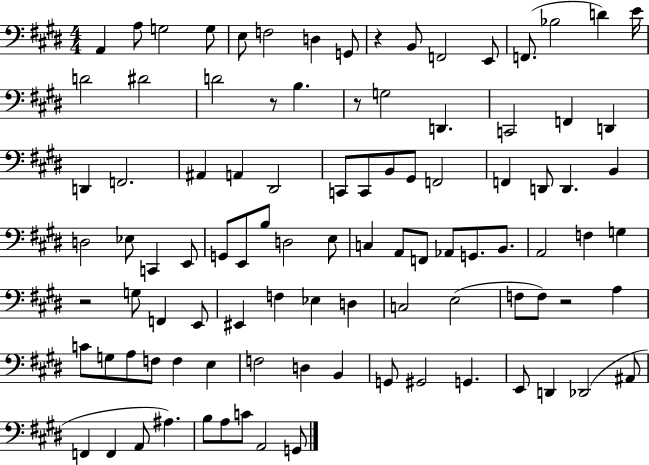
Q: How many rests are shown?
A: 5